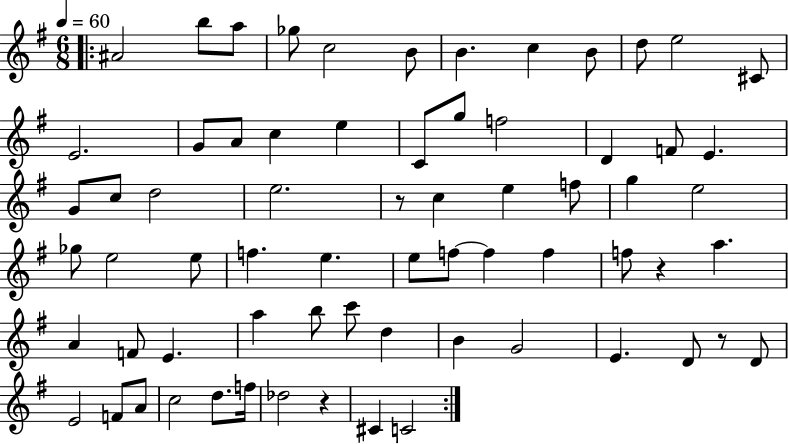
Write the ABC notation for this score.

X:1
T:
M:6/8
L:1/8
Q:1/4=60
K:G
|: ^A4 b =a | _g c4 B | B3 c2 B | d e4 ^C |
E6 | G A c2 e2 | C g =f4 | D2 =F E3 |
G c d4 | e6 | z c2 e2 =f | g2 e4 |
_g e4 e | =f3 e3 | e =f- =f2 =f2 | =f z2 a3 |
A2 =F E3 | a2 b c' d2 | B2 G4 | E3 D z D |
E4 =F A | c4 d3/2 =f/2 | _d4 z2 | ^C2 =C4 :|